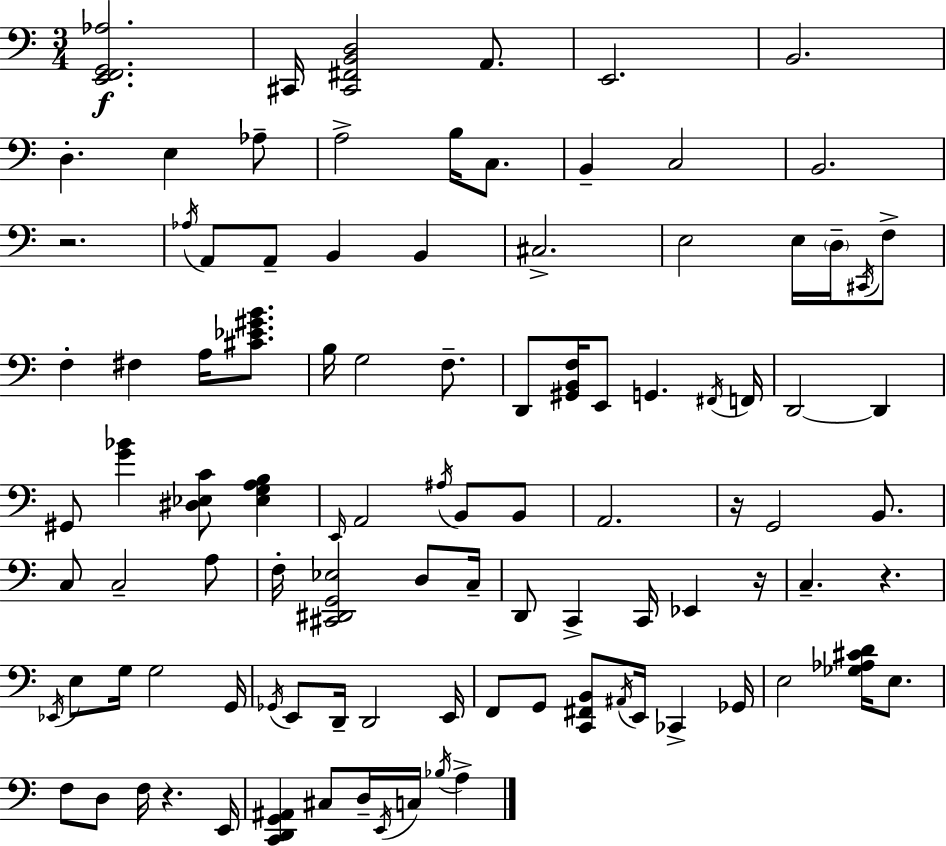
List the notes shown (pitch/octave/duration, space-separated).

[E2,F2,G2,Ab3]/h. C#2/s [C#2,F#2,B2,D3]/h A2/e. E2/h. B2/h. D3/q. E3/q Ab3/e A3/h B3/s C3/e. B2/q C3/h B2/h. R/h. {Ab3/s} A2/e A2/e B2/q B2/q C#3/h. E3/h E3/s D3/s {C#2/s} F3/e F3/q F#3/q A3/s [C#4,Eb4,G#4,B4]/e. B3/s G3/h F3/e. D2/e [G#2,B2,F3]/s E2/e G2/q. {F#2/s} F2/s D2/h D2/q G#2/e [G4,Bb4]/q [D#3,Eb3,C4]/e [Eb3,G3,A3,B3]/q {E2/s} A2/h {A#3/s} B2/e B2/e A2/h. R/s G2/h B2/e. C3/e C3/h A3/e F3/s [C#2,D#2,G2,Eb3]/h D3/e C3/s D2/e C2/q C2/s Eb2/q R/s C3/q. R/q. {Eb2/s} E3/e G3/s G3/h G2/s {Gb2/s} E2/e D2/s D2/h E2/s F2/e G2/e [C2,F#2,B2]/e {A#2/s} E2/s Cb2/q Gb2/s E3/h [Gb3,Ab3,C#4,D4]/s E3/e. F3/e D3/e F3/s R/q. E2/s [C2,D2,G2,A#2]/q C#3/e D3/s {E2/s} C3/s {Bb3/s} A3/q